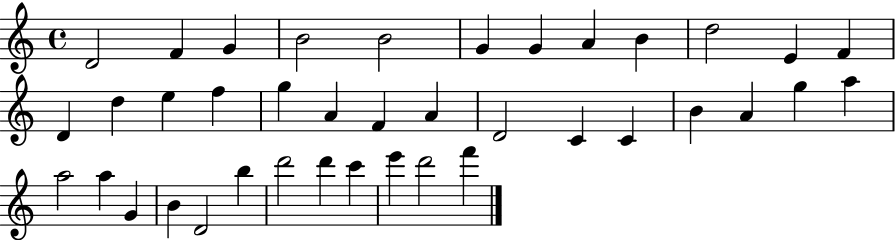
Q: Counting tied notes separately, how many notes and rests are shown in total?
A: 39